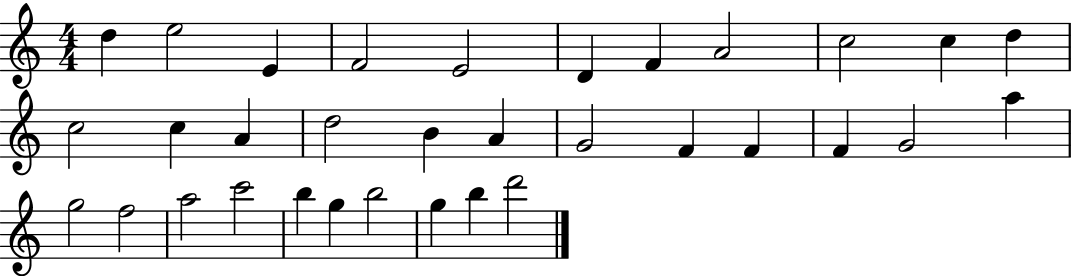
D5/q E5/h E4/q F4/h E4/h D4/q F4/q A4/h C5/h C5/q D5/q C5/h C5/q A4/q D5/h B4/q A4/q G4/h F4/q F4/q F4/q G4/h A5/q G5/h F5/h A5/h C6/h B5/q G5/q B5/h G5/q B5/q D6/h